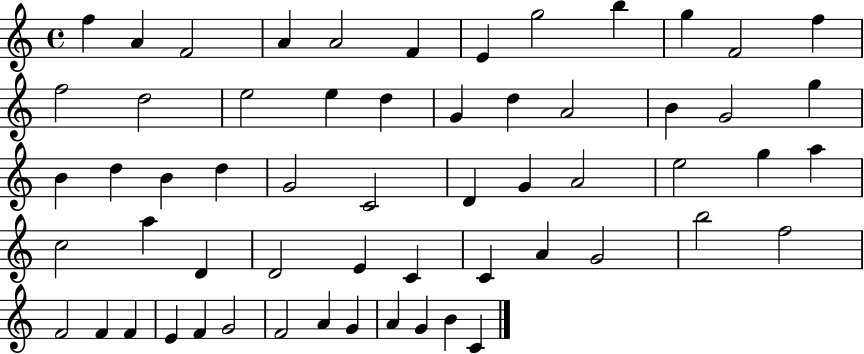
X:1
T:
M:C
L:1/8
K:C
f2 A2 F4 | A2 A4 F2 | E2 g4 b2 | g2 F4 f2 |
f4 d4 | e4 e2 d2 | G2 d2 A4 | B2 G4 g2 |
B2 d2 B2 d2 | G4 C4 | D2 G2 A4 | e4 g2 a2 |
c4 a2 D2 | D4 E2 C2 | C2 A2 G4 | b4 f4 |
F4 F2 F2 | E2 F2 G4 | F4 A2 G2 | A2 G2 B2 C2 |]